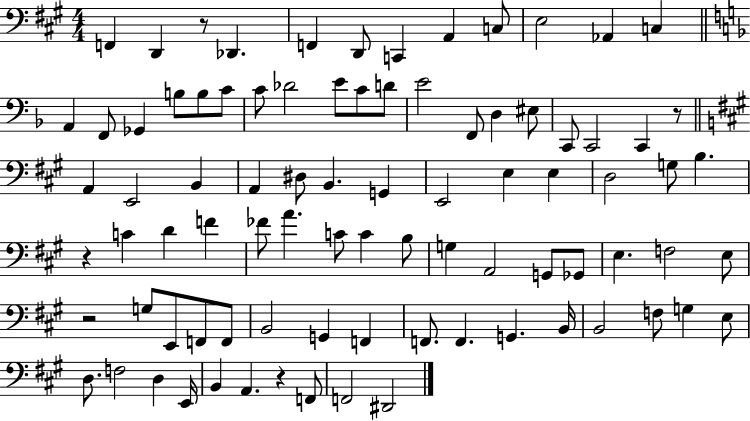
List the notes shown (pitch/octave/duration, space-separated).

F2/q D2/q R/e Db2/q. F2/q D2/e C2/q A2/q C3/e E3/h Ab2/q C3/q A2/q F2/e Gb2/q B3/e B3/e C4/e C4/e Db4/h E4/e C4/e D4/e E4/h F2/e D3/q E#3/e C2/e C2/h C2/q R/e A2/q E2/h B2/q A2/q D#3/e B2/q. G2/q E2/h E3/q E3/q D3/h G3/e B3/q. R/q C4/q D4/q F4/q Fb4/e A4/q. C4/e C4/q B3/e G3/q A2/h G2/e Gb2/e E3/q. F3/h E3/e R/h G3/e E2/e F2/e F2/e B2/h G2/q F2/q F2/e. F2/q. G2/q. B2/s B2/h F3/e G3/q E3/e D3/e. F3/h D3/q E2/s B2/q A2/q. R/q F2/e F2/h D#2/h